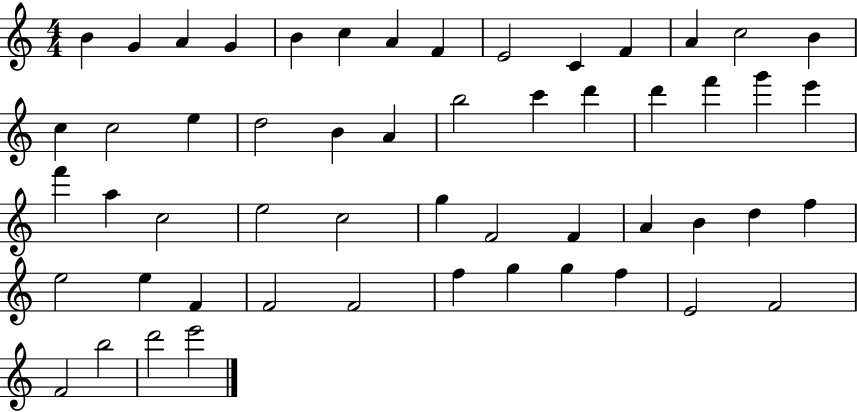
{
  \clef treble
  \numericTimeSignature
  \time 4/4
  \key c \major
  b'4 g'4 a'4 g'4 | b'4 c''4 a'4 f'4 | e'2 c'4 f'4 | a'4 c''2 b'4 | \break c''4 c''2 e''4 | d''2 b'4 a'4 | b''2 c'''4 d'''4 | d'''4 f'''4 g'''4 e'''4 | \break f'''4 a''4 c''2 | e''2 c''2 | g''4 f'2 f'4 | a'4 b'4 d''4 f''4 | \break e''2 e''4 f'4 | f'2 f'2 | f''4 g''4 g''4 f''4 | e'2 f'2 | \break f'2 b''2 | d'''2 e'''2 | \bar "|."
}